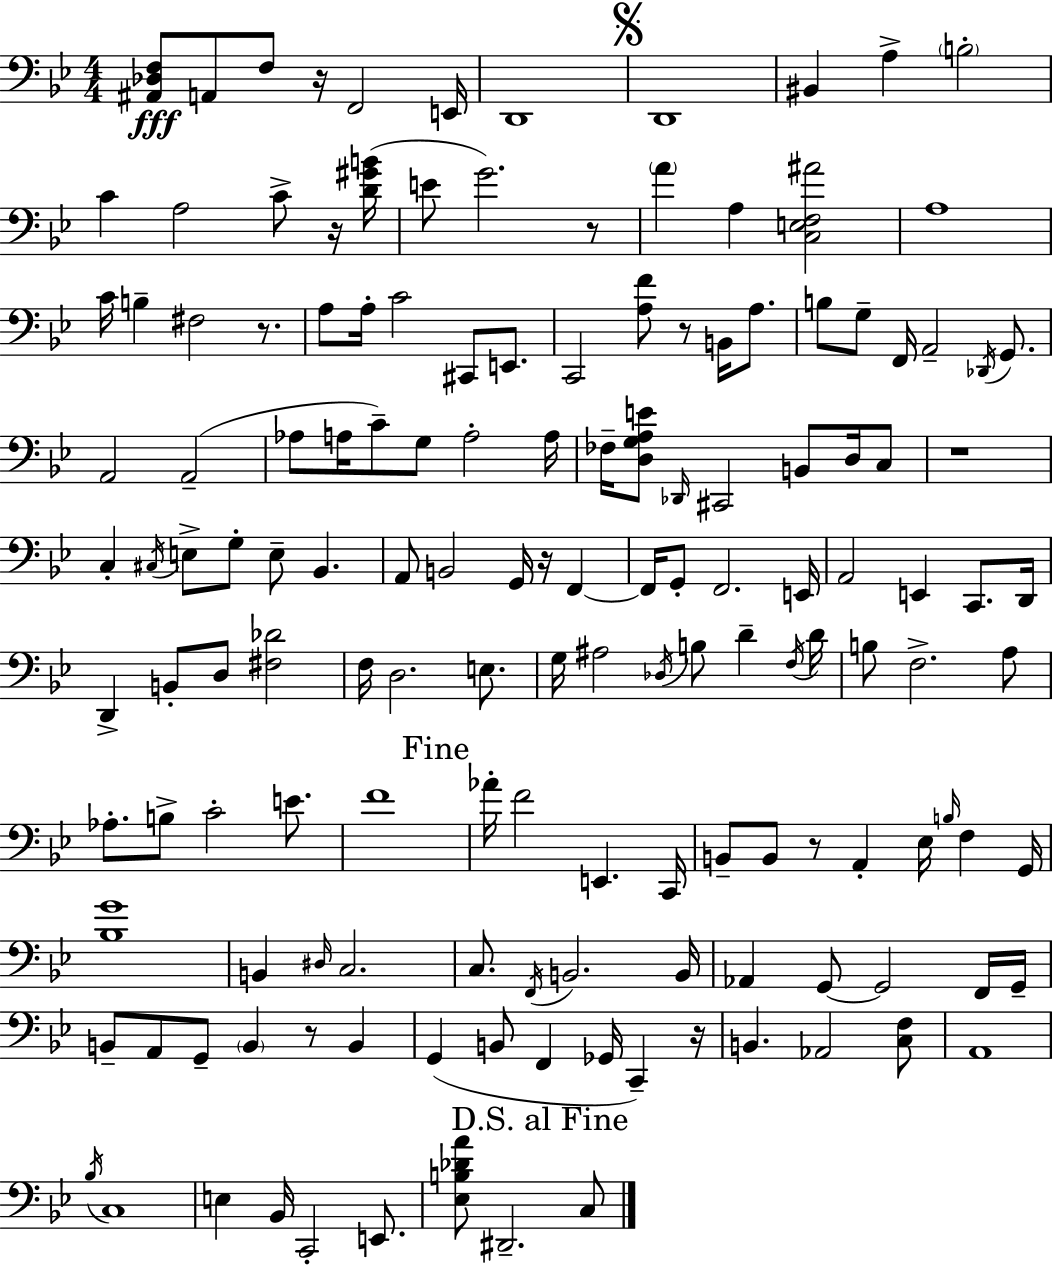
{
  \clef bass
  \numericTimeSignature
  \time 4/4
  \key bes \major
  <ais, des f>8\fff a,8 f8 r16 f,2 e,16 | d,1 | \mark \markup { \musicglyph "scripts.segno" } d,1 | bis,4 a4-> \parenthesize b2-. | \break c'4 a2 c'8-> r16 <d' gis' b'>16( | e'8 g'2.) r8 | \parenthesize a'4 a4 <c e f ais'>2 | a1 | \break c'16 b4-- fis2 r8. | a8 a16-. c'2 cis,8 e,8. | c,2 <a f'>8 r8 b,16 a8. | b8 g8-- f,16 a,2-- \acciaccatura { des,16 } g,8. | \break a,2 a,2--( | aes8 a16 c'8--) g8 a2-. a16 | fes16-- <d g a e'>8 \grace { des,16 } cis,2 b,8 d16 c8 | r1 | \break c4-. \acciaccatura { cis16 } e8-> g8-. e8-- bes,4. | a,8 b,2 g,16 r16 f,4~ | f,16 g,8-. f,2. e,16 | a,2 e,4 c,8. d,16 | \break d,4-> b,8-. d8 <fis des'>2 | f16 d2. e8. | g16 ais2 \acciaccatura { des16 } b8 d'4-- \acciaccatura { f16 } d'16 | b8 f2.-> a8 | \break aes8.-. b8-> c'2-. e'8. | f'1 | \once \override Score.RehearsalMark.break-visibility = #begin-of-line-invisible \once \override Score.RehearsalMark.self-alignment-X = #RIGHT \mark "Fine" aes'16-. f'2 e,4. c,16 | b,8-- b,8 r8 a,4-. ees16 \grace { b16 } f4 g,16 | \break <bes g'>1 | b,4 \grace { dis16 } c2. | c8. \acciaccatura { f,16 } b,2. b,16 | aes,4 g,8~ g,2 f,16 g,16-- | \break b,8-- a,8 g,8-- \parenthesize b,4 r8 b,4 | g,4( b,8 f,4 ges,16 c,4--) r16 | b,4. aes,2 <c f>8 | a,1 | \break \acciaccatura { bes16 } c1 | e4 bes,16 c,2-. e,8. | <ees b des' a'>8 dis,2.-- c8 | \once \override Score.RehearsalMark.break-visibility = #begin-of-line-invisible \once \override Score.RehearsalMark.self-alignment-X = #RIGHT \mark "D.S. al Fine" \bar "|."
}